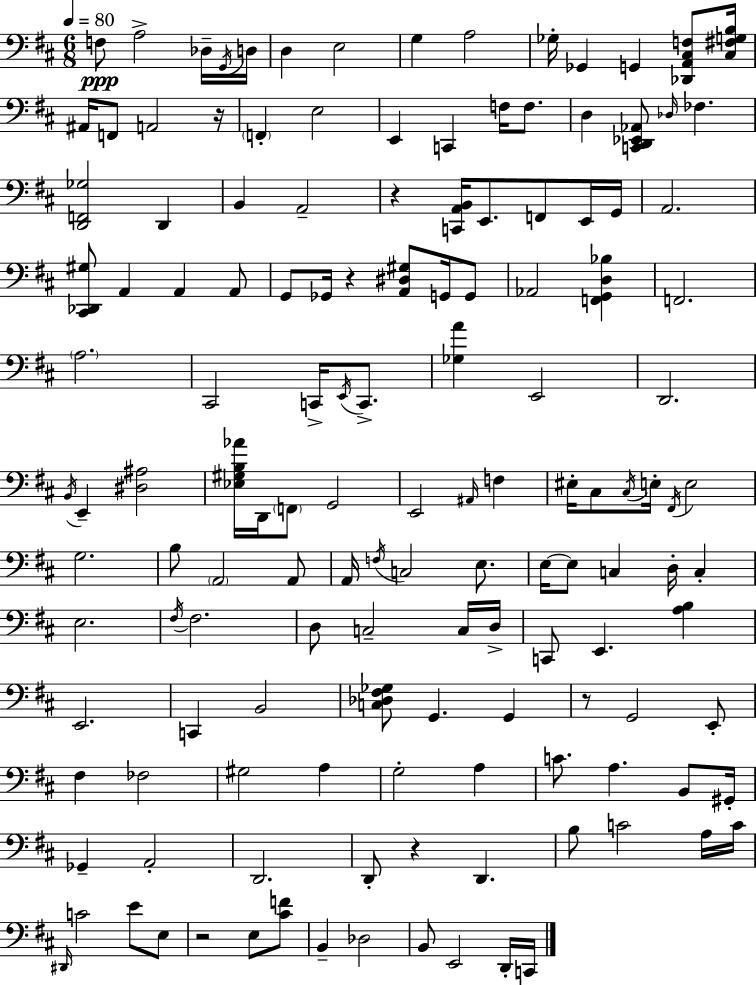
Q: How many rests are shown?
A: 6